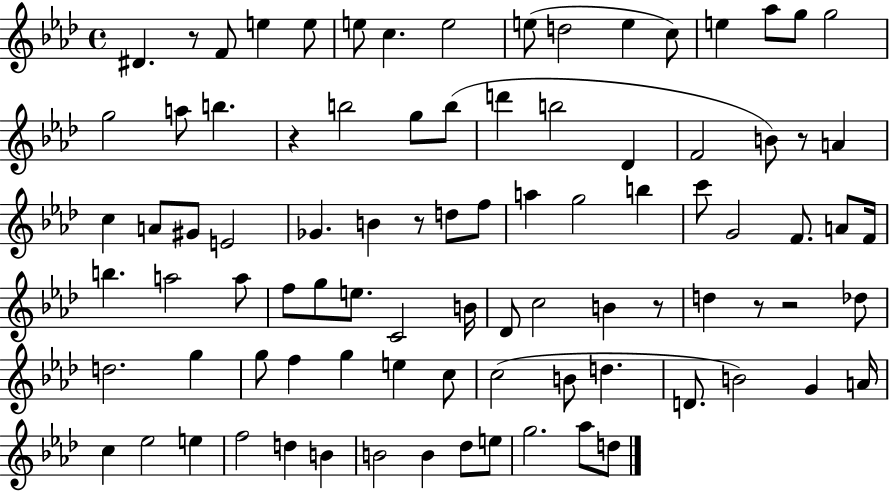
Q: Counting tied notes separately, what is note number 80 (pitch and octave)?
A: E5